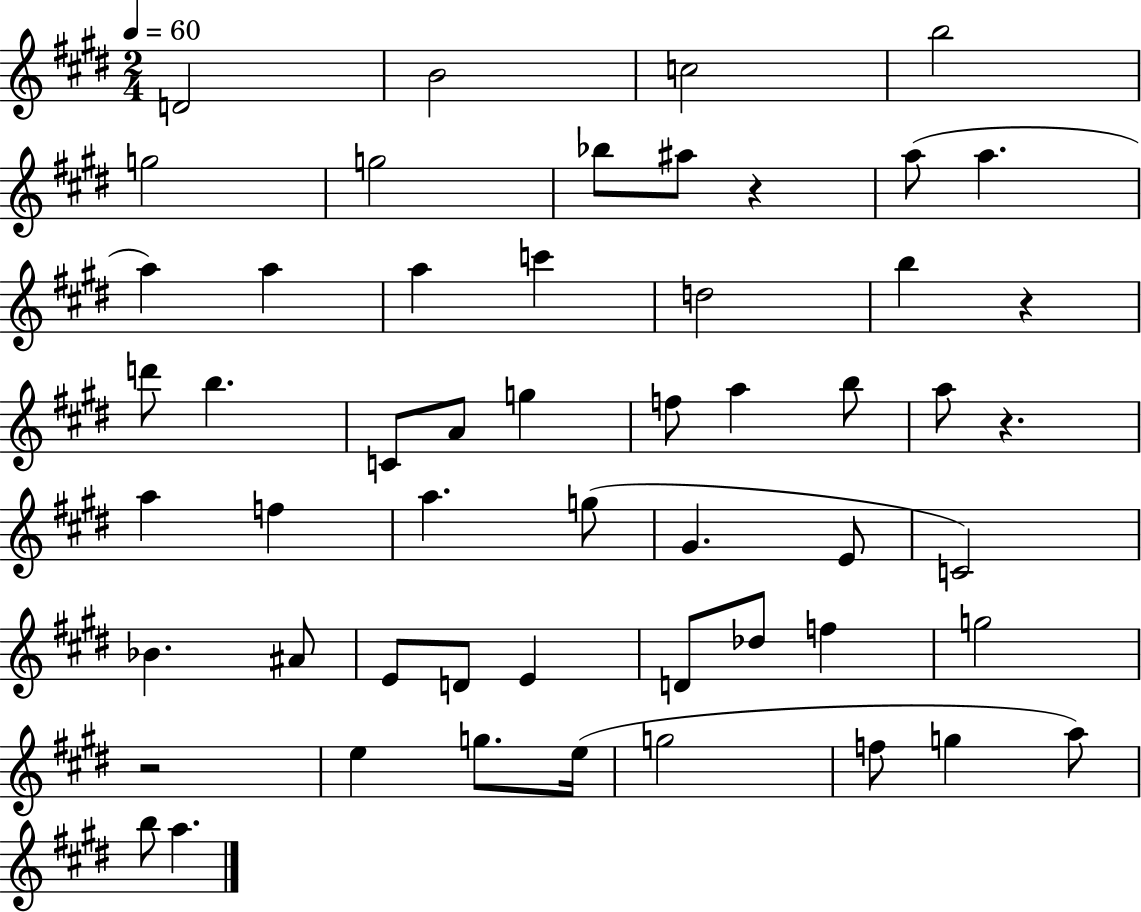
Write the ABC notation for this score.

X:1
T:
M:2/4
L:1/8
Q:1/4=60
K:E
=D4 | B4 | =c4 | b4 |
=g4 | =g4 | _b ^a z2 | (a a3 |
a2) a2 | a2 =c'2 | =d4 | b2 z2 |
=d' b3 | =C A =g2 | =f a2 b | a z3 |
a2 =f2 | a3 (=g | G3 E | =C4) |
_B3 ^A | E =D E2 | =D _d =f2 | =g4 |
z4 | e2 =g3/2 (e/2 | =g4 | =f =g2 a) |
b a3 |]